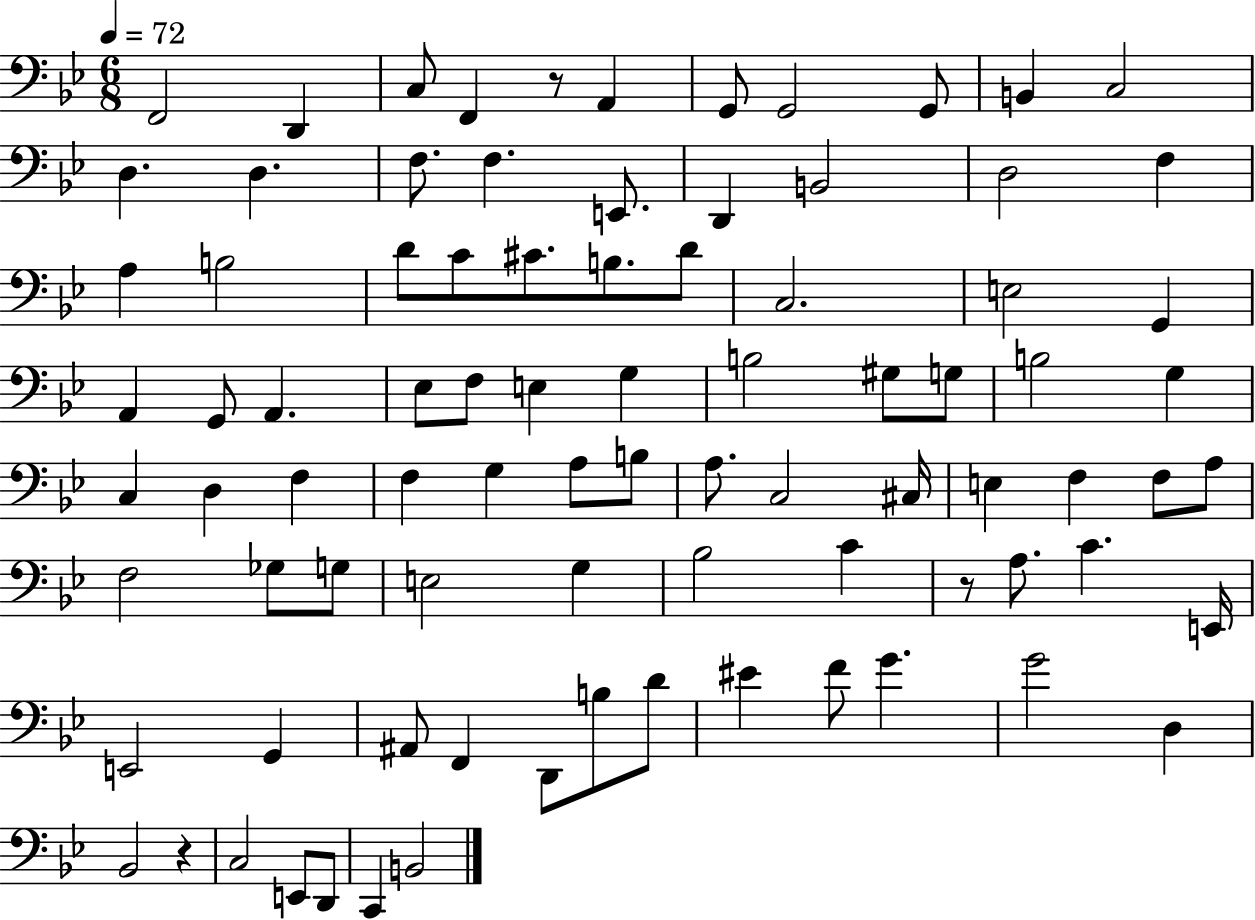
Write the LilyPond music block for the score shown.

{
  \clef bass
  \numericTimeSignature
  \time 6/8
  \key bes \major
  \tempo 4 = 72
  f,2 d,4 | c8 f,4 r8 a,4 | g,8 g,2 g,8 | b,4 c2 | \break d4. d4. | f8. f4. e,8. | d,4 b,2 | d2 f4 | \break a4 b2 | d'8 c'8 cis'8. b8. d'8 | c2. | e2 g,4 | \break a,4 g,8 a,4. | ees8 f8 e4 g4 | b2 gis8 g8 | b2 g4 | \break c4 d4 f4 | f4 g4 a8 b8 | a8. c2 cis16 | e4 f4 f8 a8 | \break f2 ges8 g8 | e2 g4 | bes2 c'4 | r8 a8. c'4. e,16 | \break e,2 g,4 | ais,8 f,4 d,8 b8 d'8 | eis'4 f'8 g'4. | g'2 d4 | \break bes,2 r4 | c2 e,8 d,8 | c,4 b,2 | \bar "|."
}